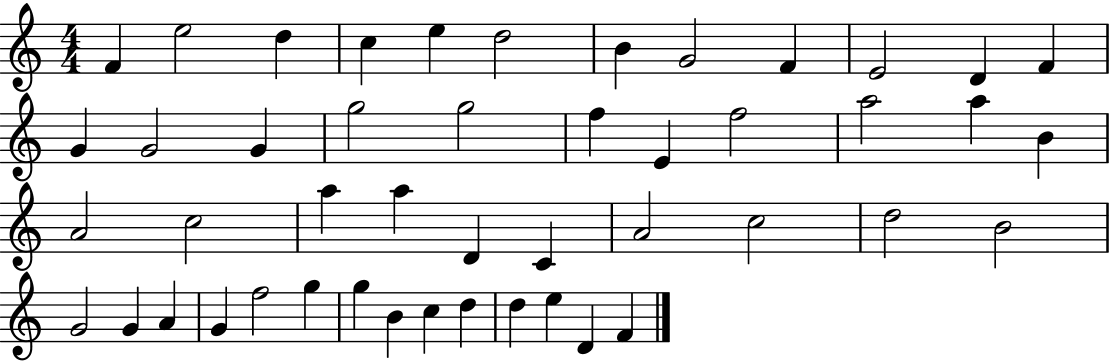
X:1
T:
M:4/4
L:1/8
K:C
F2 e4 d2 | c2 e2 d4 | B2 G4 F2 | E4 D2 F2 |
G2 G4 G2 | g4 g4 | f2 E2 f4 | a4 a2 B2 |
A4 c4 | a2 a2 D2 C2 | A4 c4 | d4 B4 |
G4 G2 A2 | G2 f4 g2 | g2 B2 c2 d2 | d2 e2 D2 F2 |]